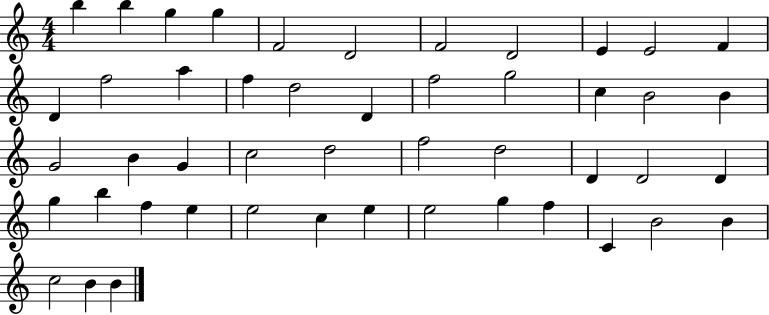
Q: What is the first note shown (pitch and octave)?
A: B5